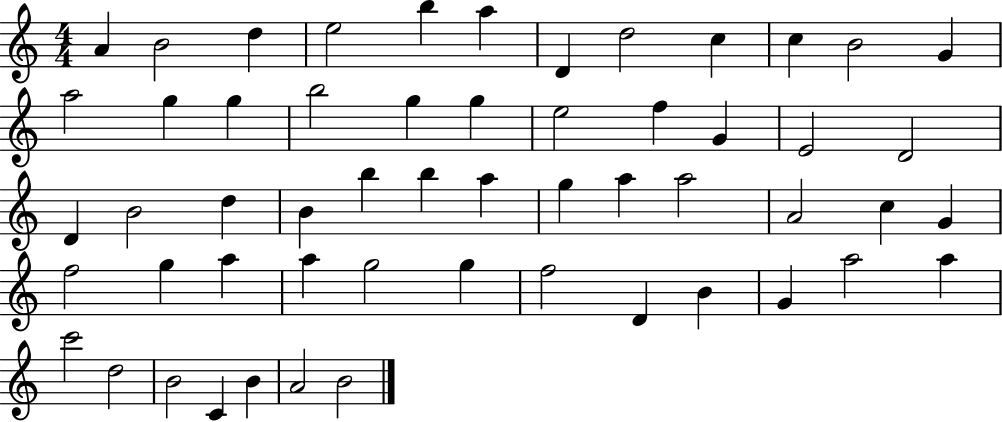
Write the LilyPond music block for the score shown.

{
  \clef treble
  \numericTimeSignature
  \time 4/4
  \key c \major
  a'4 b'2 d''4 | e''2 b''4 a''4 | d'4 d''2 c''4 | c''4 b'2 g'4 | \break a''2 g''4 g''4 | b''2 g''4 g''4 | e''2 f''4 g'4 | e'2 d'2 | \break d'4 b'2 d''4 | b'4 b''4 b''4 a''4 | g''4 a''4 a''2 | a'2 c''4 g'4 | \break f''2 g''4 a''4 | a''4 g''2 g''4 | f''2 d'4 b'4 | g'4 a''2 a''4 | \break c'''2 d''2 | b'2 c'4 b'4 | a'2 b'2 | \bar "|."
}